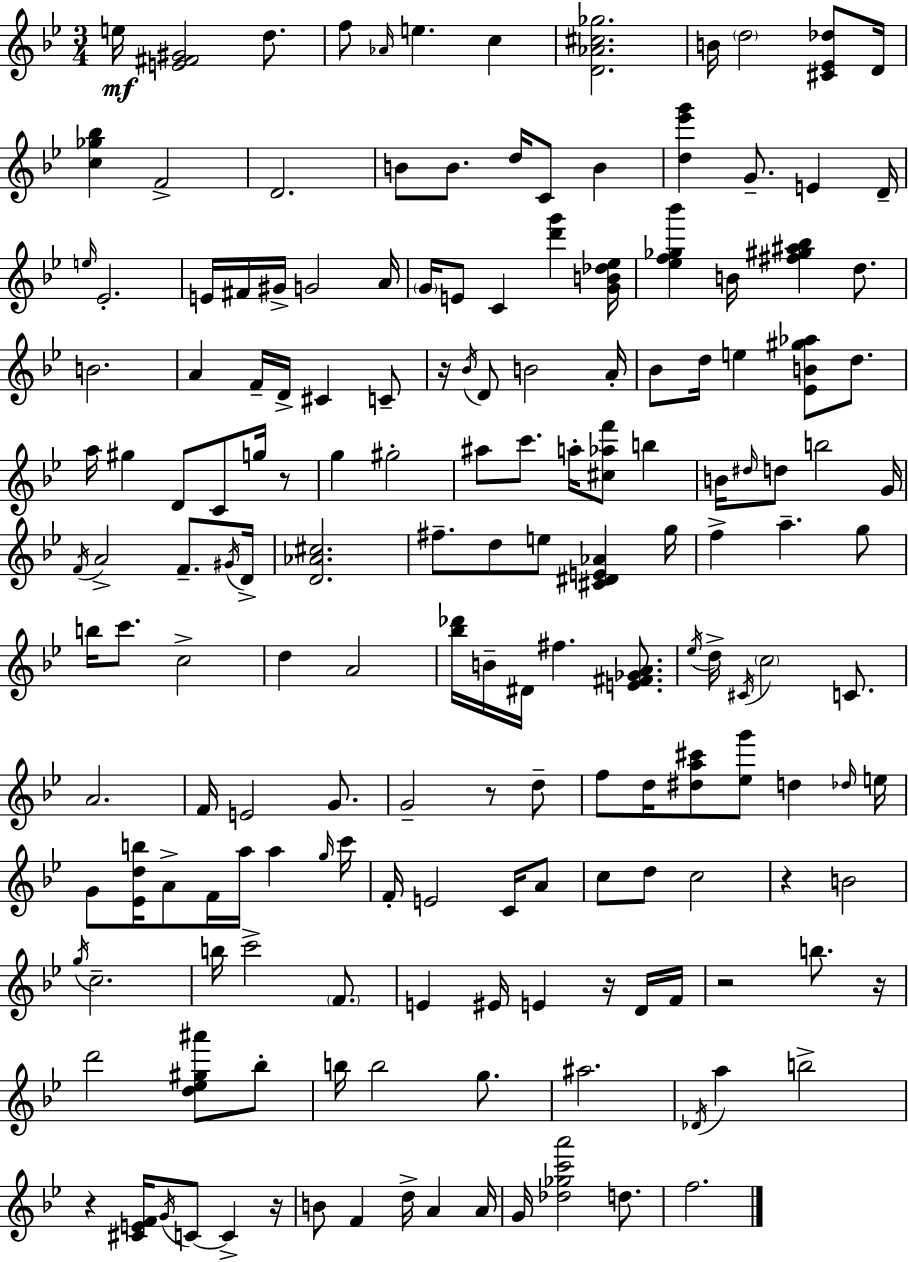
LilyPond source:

{
  \clef treble
  \numericTimeSignature
  \time 3/4
  \key g \minor
  e''16\mf <e' fis' gis'>2 d''8. | f''8 \grace { aes'16 } e''4. c''4 | <d' aes' cis'' ges''>2. | b'16 \parenthesize d''2 <cis' ees' des''>8 d'16 | \break <c'' ges'' bes''>4 f'2-> | d'2. | b'8 b'8. d''16 c'8 b'4 | <d'' ees''' g'''>4 g'8.-- e'4 d'16-- | \break \grace { e''16 } ees'2.-. | e'16 fis'16 gis'16-> g'2 a'16 | \parenthesize g'16 e'8 c'4 <d''' g'''>4 <g' b' des'' ees''>16 | <ees'' f'' ges'' bes'''>4 b'16 <fis'' gis'' ais'' bes''>4 d''8. | \break b'2. | a'4 f'16-- d'16-> cis'4 c'8-- | r16 \acciaccatura { bes'16 } d'8 b'2 a'16-. | bes'8 d''16 e''4 <ees' b' gis'' aes''>8 d''8. | \break a''16 gis''4 d'8 c'8 g''16 r8 | g''4 gis''2-. | ais''8 c'''8. a''16-. <cis'' aes'' f'''>8 b''4 | b'16 \grace { dis''16 } d''8 b''2 g'16 | \break \acciaccatura { f'16 } a'2-> f'8.-- \acciaccatura { gis'16 } d'16-> | <d' aes' cis''>2. | fis''8.-- d''8 e''8 <cis' dis' e' aes'>4 g''16 | f''4-> a''4.-- g''8 | \break b''16 c'''8. c''2-> | d''4 a'2 | <bes'' des'''>16 b'16-- dis'16 fis''4. <e' fis' ges' a'>8. | \acciaccatura { ees''16 } d''16-> \acciaccatura { cis'16 } \parenthesize c''2 c'8. | \break a'2. | f'16 e'2 g'8. | g'2-- r8 d''8-- | f''8 d''16 <dis'' a'' cis'''>8 <ees'' g'''>8 d''4 \grace { des''16 } e''16 | \break g'8 <ees' d'' b''>16 a'8-> f'16 a''16 a''4 \grace { g''16 } c'''16 | f'16-. e'2 c'16 a'8 | c''8 d''8 c''2 | r4 b'2 | \break \acciaccatura { g''16 } c''2.-- | b''16 c'''2-> \parenthesize f'8. | e'4 eis'16 e'4 r16 d'16 f'16 | r2 b''8. r16 | \break d'''2 <d'' ees'' gis'' ais'''>8 bes''8-. | b''16 b''2 g''8. | ais''2. | \acciaccatura { des'16 } a''4 b''2-> | \break r4 <cis' e' f'>16 \acciaccatura { g'16 } c'8~ c'4-> r16 | b'8 f'4 d''16-> a'4 a'16 | g'16 <des'' ges'' c''' a'''>2 d''8. | f''2. | \break \bar "|."
}